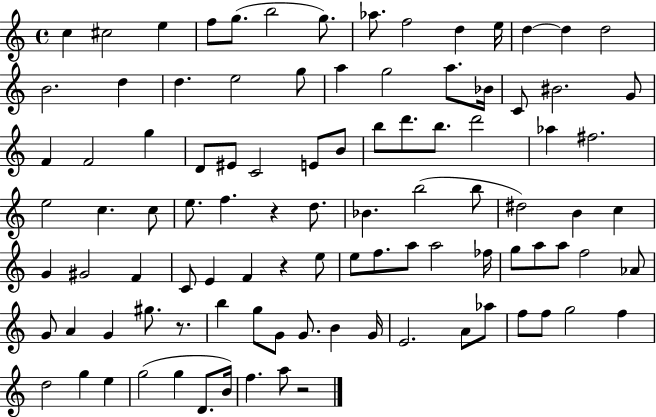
X:1
T:
M:C
L:1/8
K:C
c2 ^c4 e2 | f (g3/2 b4 g3/2) | _a3/2 f4 d2 e/2 | d2- d2 d4 |
B6 d2 | d3 e4 g | a2 g4 a3/2 _B/2 | C ^B6 G |
F2 F4 g2 | D ^E C4 =E B | b d'3/2 b3/2 d'4 | _a2 ^f6 |
e4 c3 c | e3/2 f3 z2 d3/2 | _B3 (=b4 =b | ^d4) B2 c2 |
G2 ^G4 F2 | C E2 F2 z2 e | e f3/2 a a4 _f/2 | g a a f4 _A |
G A2 G2 ^g3/2 z3/2 | b2 g G G3/2 B2 G/2 | E6 A _a | f f g4 f2 |
d4 g2 e2 | (g4 g2 D3/2 B/2) | f3 a z4 |]